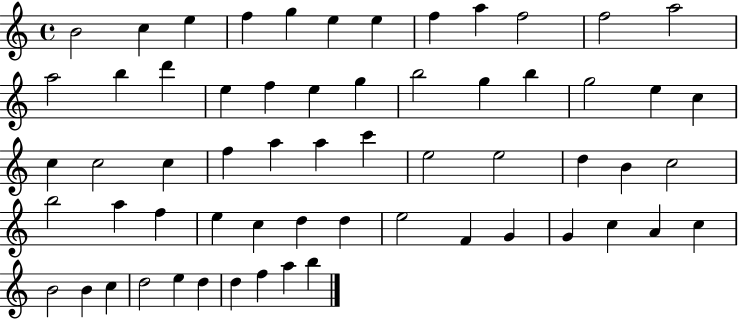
B4/h C5/q E5/q F5/q G5/q E5/q E5/q F5/q A5/q F5/h F5/h A5/h A5/h B5/q D6/q E5/q F5/q E5/q G5/q B5/h G5/q B5/q G5/h E5/q C5/q C5/q C5/h C5/q F5/q A5/q A5/q C6/q E5/h E5/h D5/q B4/q C5/h B5/h A5/q F5/q E5/q C5/q D5/q D5/q E5/h F4/q G4/q G4/q C5/q A4/q C5/q B4/h B4/q C5/q D5/h E5/q D5/q D5/q F5/q A5/q B5/q